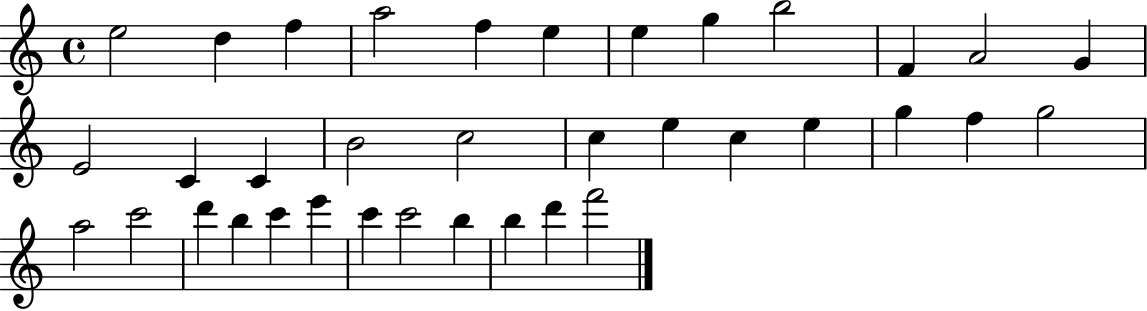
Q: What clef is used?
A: treble